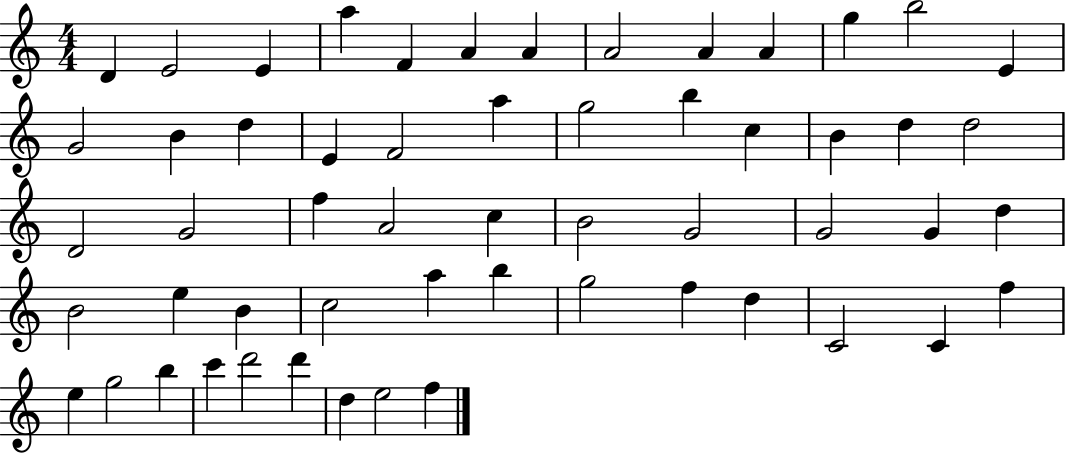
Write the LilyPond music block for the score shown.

{
  \clef treble
  \numericTimeSignature
  \time 4/4
  \key c \major
  d'4 e'2 e'4 | a''4 f'4 a'4 a'4 | a'2 a'4 a'4 | g''4 b''2 e'4 | \break g'2 b'4 d''4 | e'4 f'2 a''4 | g''2 b''4 c''4 | b'4 d''4 d''2 | \break d'2 g'2 | f''4 a'2 c''4 | b'2 g'2 | g'2 g'4 d''4 | \break b'2 e''4 b'4 | c''2 a''4 b''4 | g''2 f''4 d''4 | c'2 c'4 f''4 | \break e''4 g''2 b''4 | c'''4 d'''2 d'''4 | d''4 e''2 f''4 | \bar "|."
}